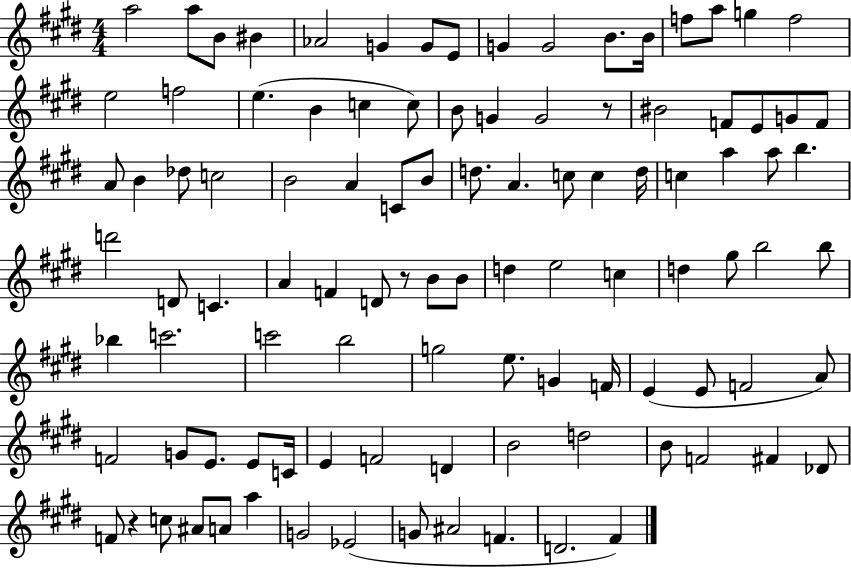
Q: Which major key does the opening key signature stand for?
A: E major